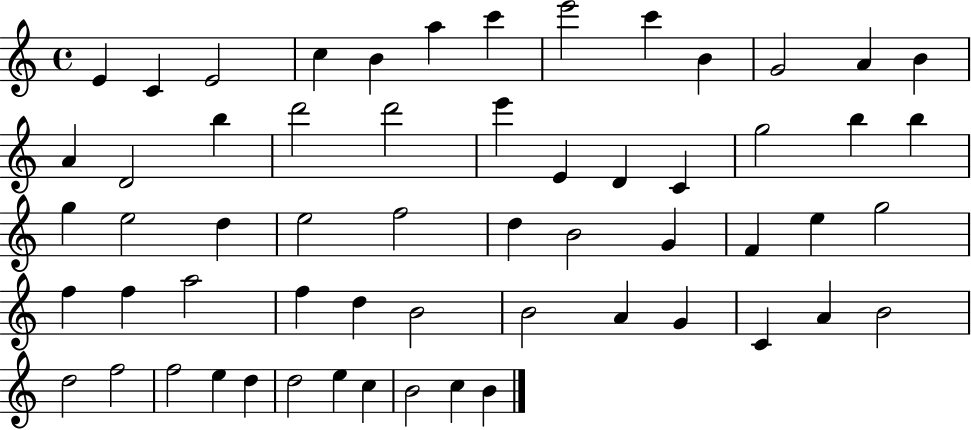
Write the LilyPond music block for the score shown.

{
  \clef treble
  \time 4/4
  \defaultTimeSignature
  \key c \major
  e'4 c'4 e'2 | c''4 b'4 a''4 c'''4 | e'''2 c'''4 b'4 | g'2 a'4 b'4 | \break a'4 d'2 b''4 | d'''2 d'''2 | e'''4 e'4 d'4 c'4 | g''2 b''4 b''4 | \break g''4 e''2 d''4 | e''2 f''2 | d''4 b'2 g'4 | f'4 e''4 g''2 | \break f''4 f''4 a''2 | f''4 d''4 b'2 | b'2 a'4 g'4 | c'4 a'4 b'2 | \break d''2 f''2 | f''2 e''4 d''4 | d''2 e''4 c''4 | b'2 c''4 b'4 | \break \bar "|."
}